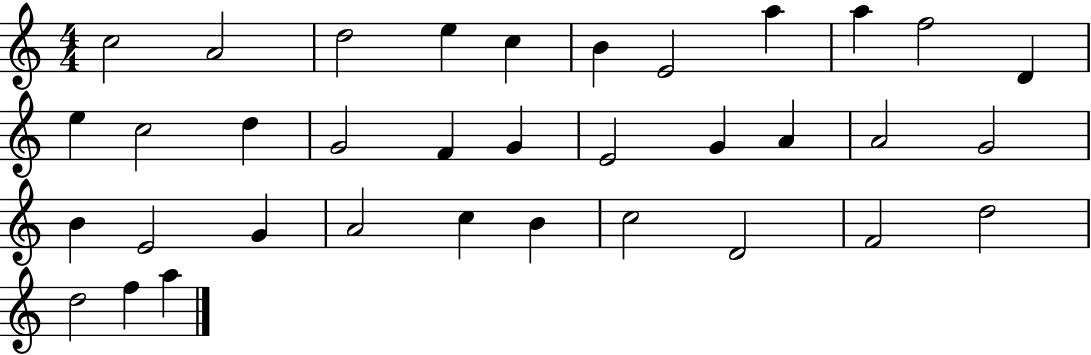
X:1
T:
M:4/4
L:1/8
K:C
c4 A4 | d4 e2 c2 | B2 E4 a2 | a2 f4 D2 |
e2 c4 d2 | G4 F2 G2 | E4 G2 A2 | A4 G4 |
B2 E4 G2 | A4 c2 B2 | c4 D4 | F4 d4 |
d4 f2 a2 |]